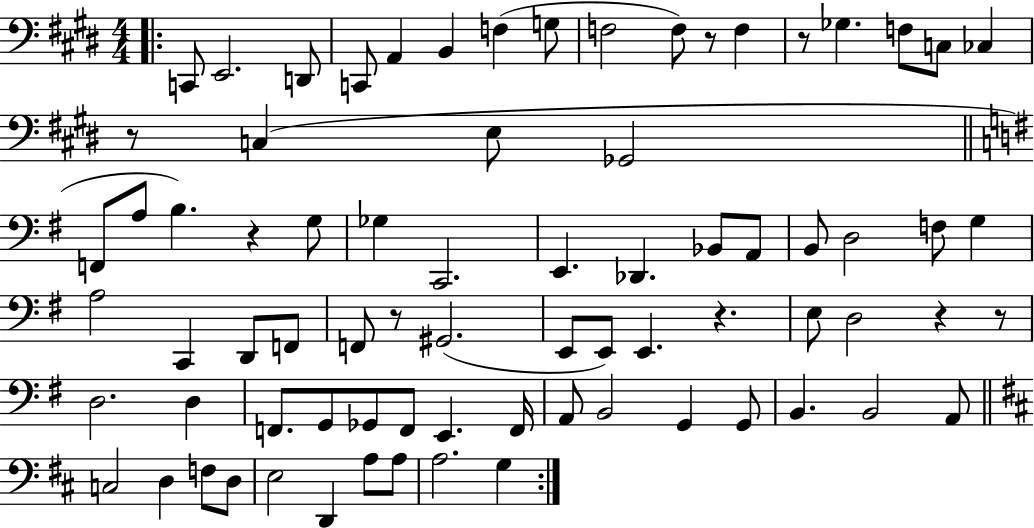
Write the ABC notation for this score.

X:1
T:
M:4/4
L:1/8
K:E clef=bass
|: =C,, E,,6 =D,, | =C,, A,,2 B,,2 (=F,2 =G, | =F,4 =F,) z =F,2 | z _G,3 =F, =C, _C,2 |
z (=C,2 E, _G,,4 ||
K:Em clef=bass
=F,, A, B,3) z2 G, | _G,2 C,,6 | E,,3 _D,,3 _B,, A,, | B,, D,4 =F, G,2 |
A,4 C,,2 D,, =F,, | =F,, z (^G,,6 | E,, E,,) E,,3 z3 | E, D,4 z2 z |
D,6 D,2 | =F,,3/2 G,, _G,, =F,, E,,3 =F,,/2 | A,, B,,4 G,,2 G,, | B,,3 B,,4 A,, ||
K:D clef=bass
=C,4 D,2 =F, D, | E,4 D,,2 A, A, | A,6 G,2 :|